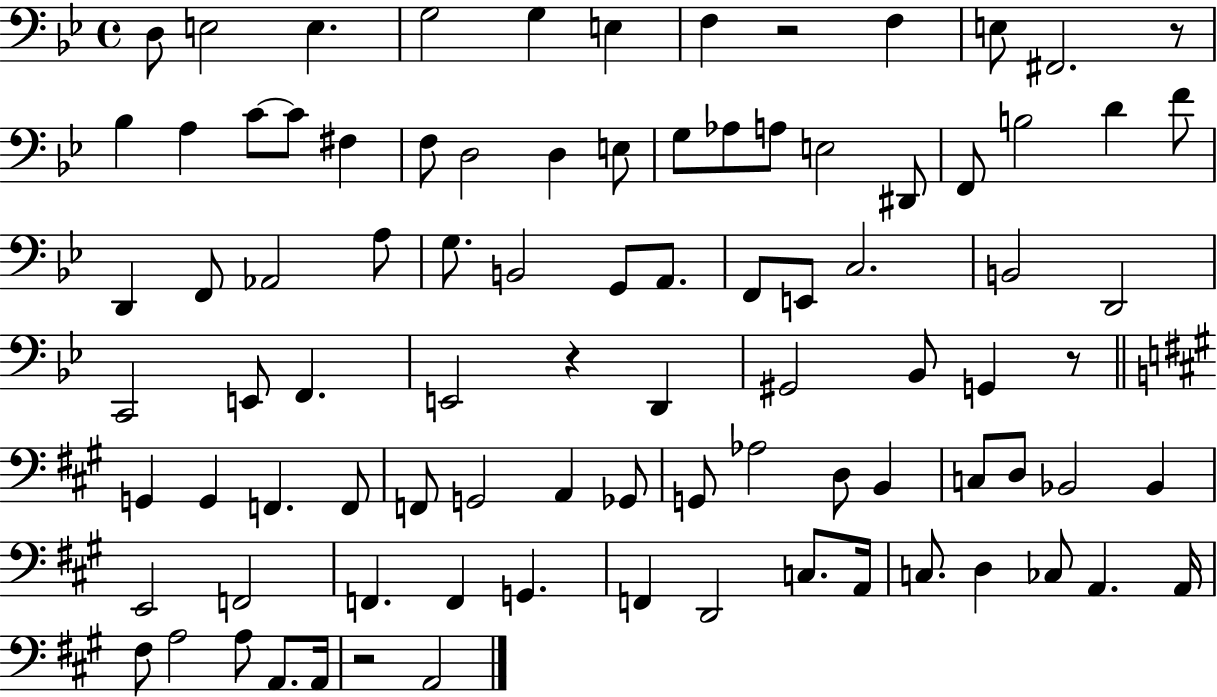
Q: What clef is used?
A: bass